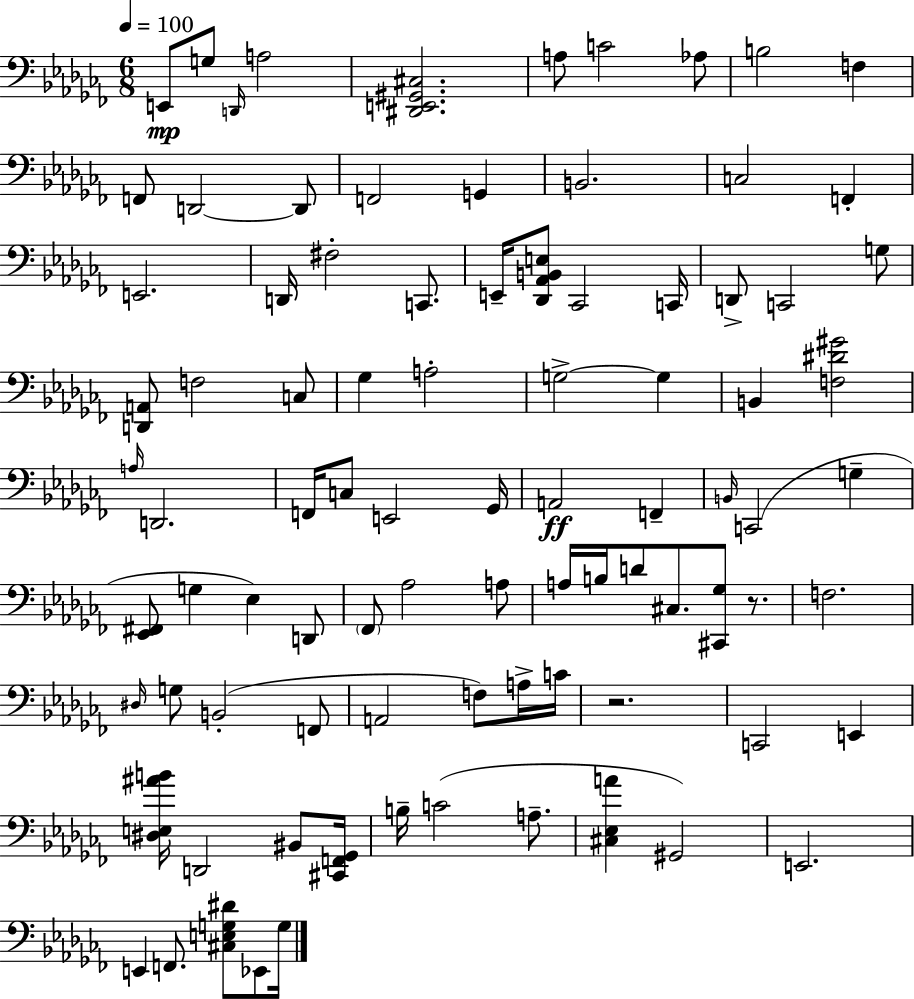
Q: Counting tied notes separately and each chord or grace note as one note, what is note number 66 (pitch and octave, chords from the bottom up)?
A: F2